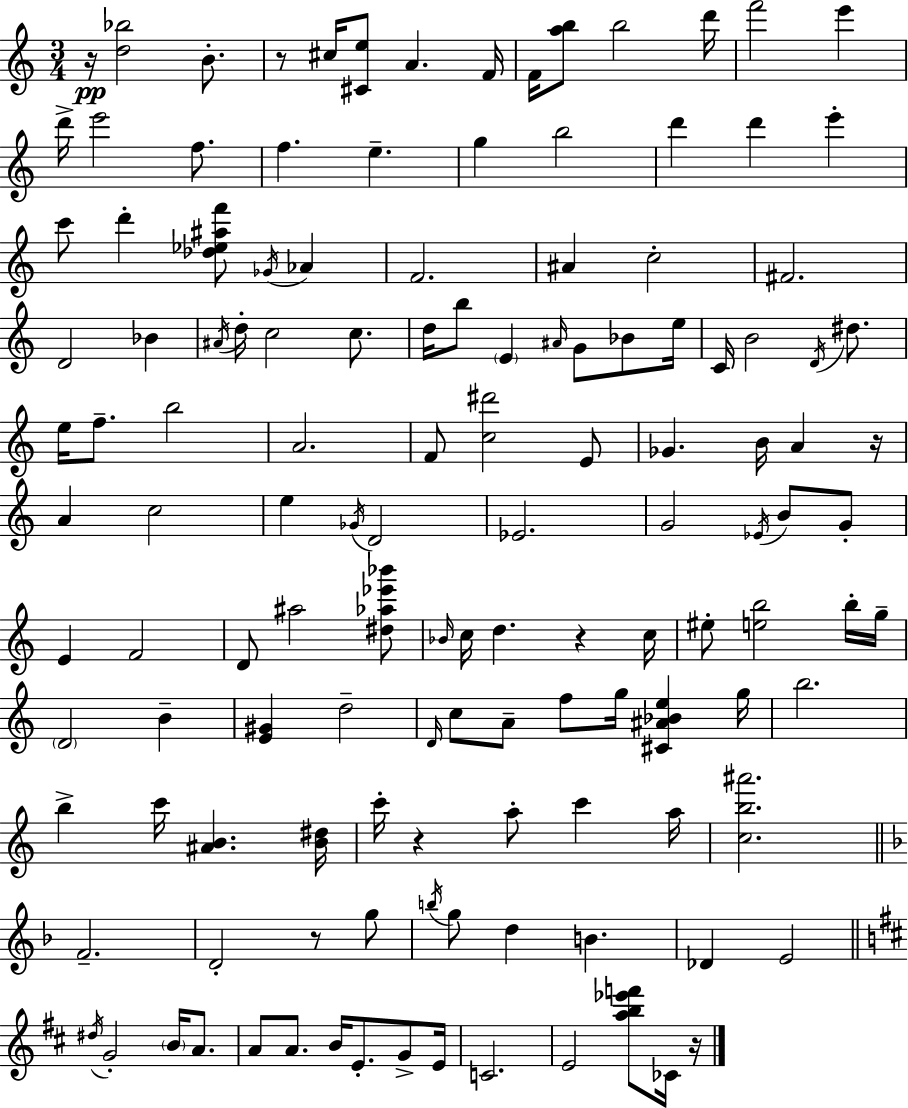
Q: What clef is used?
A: treble